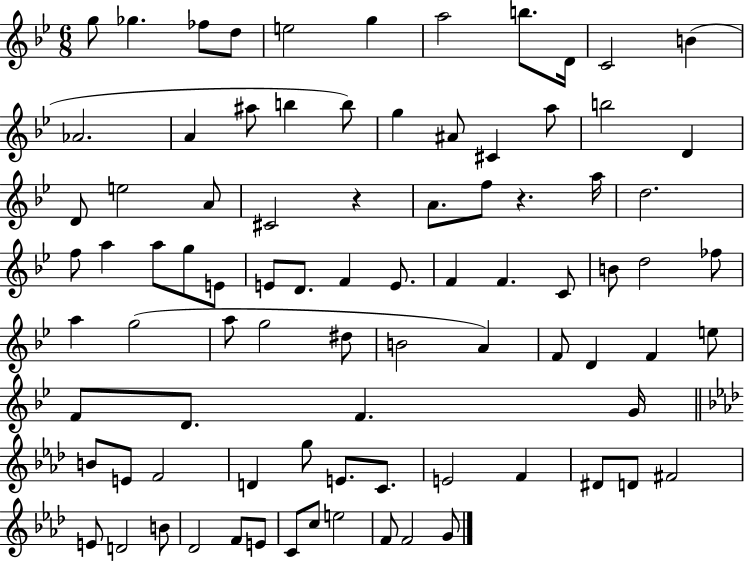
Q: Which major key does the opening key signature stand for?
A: Bb major